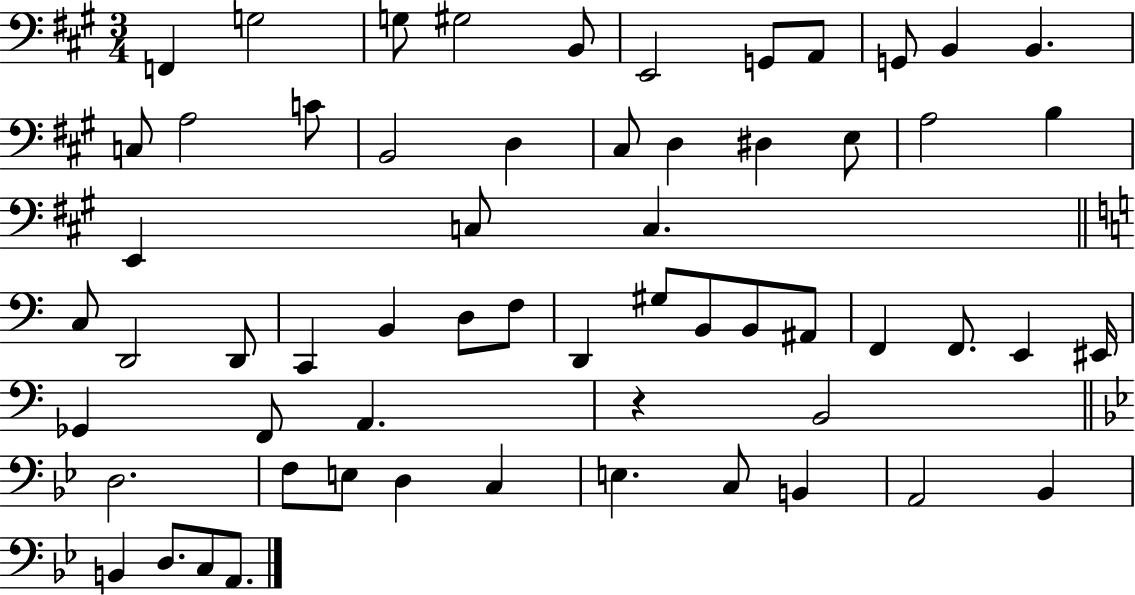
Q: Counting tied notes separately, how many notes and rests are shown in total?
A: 60